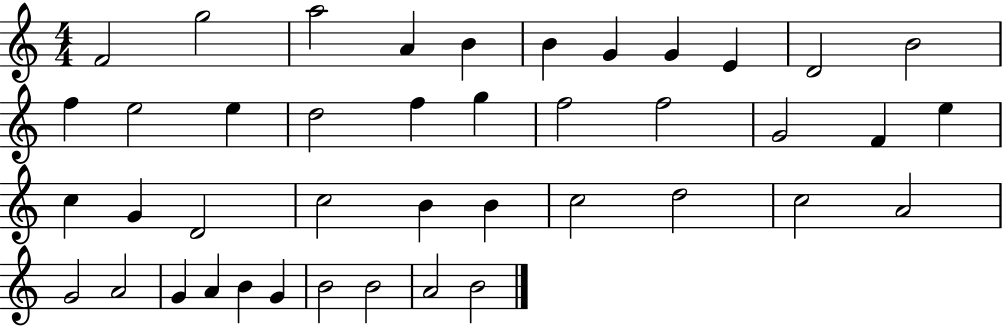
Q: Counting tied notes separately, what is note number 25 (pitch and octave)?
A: D4